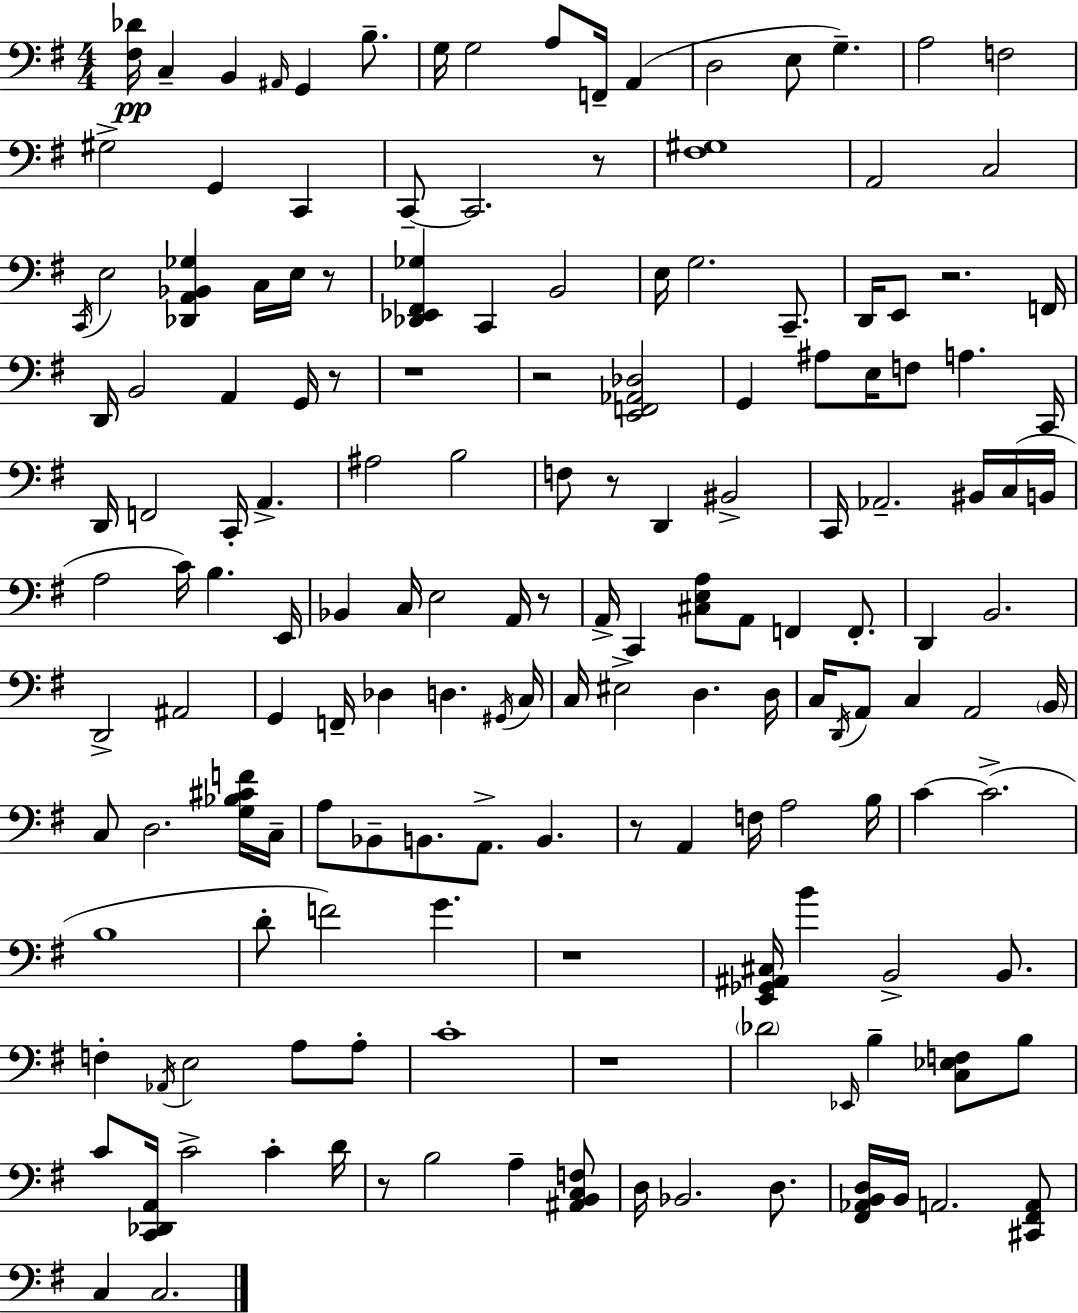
[F#3,Db4]/s C3/q B2/q {A#2/s} G2/q B3/e. G3/s G3/h A3/e F2/s A2/q D3/h E3/e G3/q. A3/h F3/h G#3/h G2/q C2/q C2/e C2/h. R/e [F#3,G#3]/w A2/h C3/h {C2/s} E3/h [Db2,A2,Bb2,Gb3]/q C3/s E3/s R/e [Db2,Eb2,F#2,Gb3]/q C2/q B2/h E3/s G3/h. C2/e. D2/s E2/e R/h. F2/s D2/s B2/h A2/q G2/s R/e R/w R/h [E2,F2,Ab2,Db3]/h G2/q A#3/e E3/s F3/e A3/q. C2/s D2/s F2/h C2/s A2/q. A#3/h B3/h F3/e R/e D2/q B#2/h C2/s Ab2/h. B#2/s C3/s B2/s A3/h C4/s B3/q. E2/s Bb2/q C3/s E3/h A2/s R/e A2/s C2/q [C#3,E3,A3]/e A2/e F2/q F2/e. D2/q B2/h. D2/h A#2/h G2/q F2/s Db3/q D3/q. {G#2/s} C3/s C3/s E#3/h D3/q. D3/s C3/s {D2/s} A2/e C3/q A2/h B2/s C3/e D3/h. [G3,Bb3,C#4,F4]/s C3/s A3/e Bb2/e B2/e. A2/e. B2/q. R/e A2/q F3/s A3/h B3/s C4/q C4/h. B3/w D4/e F4/h G4/q. R/w [E2,Gb2,A#2,C#3]/s B4/q B2/h B2/e. F3/q {Ab2/s} E3/h A3/e A3/e C4/w R/w Db4/h {Eb2/s} B3/q [C3,Eb3,F3]/e B3/e C4/e [C2,Db2,A2]/s C4/h C4/q D4/s R/e B3/h A3/q [A#2,B2,C3,F3]/e D3/s Bb2/h. D3/e. [F#2,Ab2,B2,D3]/s B2/s A2/h. [C#2,F#2,A2]/e C3/q C3/h.